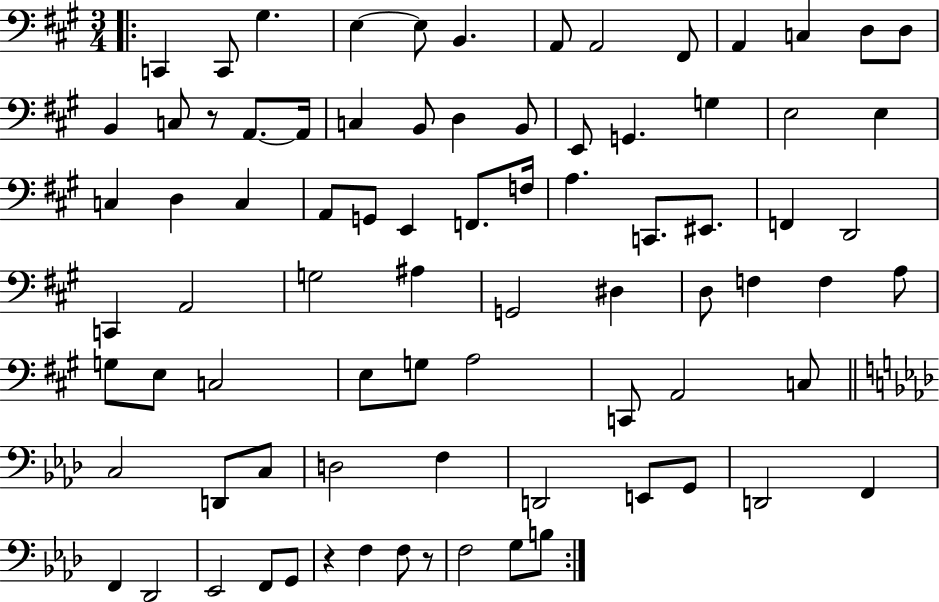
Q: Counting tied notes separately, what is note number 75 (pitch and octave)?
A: F3